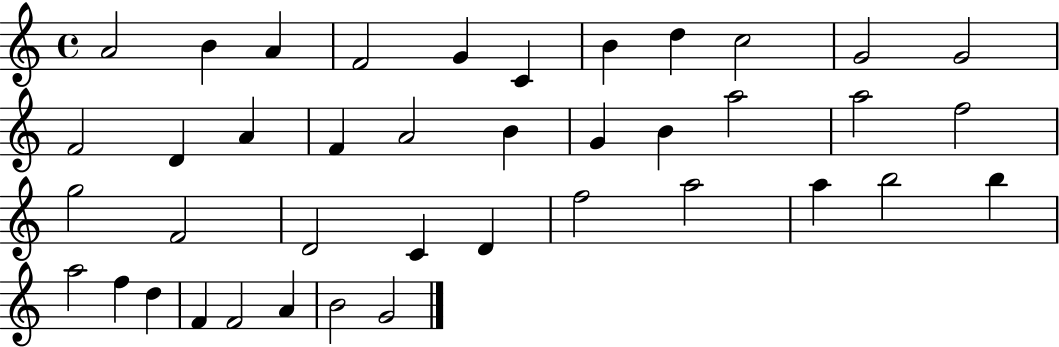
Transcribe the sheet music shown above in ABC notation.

X:1
T:
M:C
L:1/8
K:C
A4 B2 A2 | F4 G2 C2 | B2 d2 c4 | G4 G4 |
F4 D2 A2 | F2 A4 B2 | G2 B2 a4 | a4 f4 |
g4 F4 | D4 C2 D2 | f4 a4 | a2 b4 b2 |
a4 f2 d2 | F2 F4 A2 | B4 G4 |]